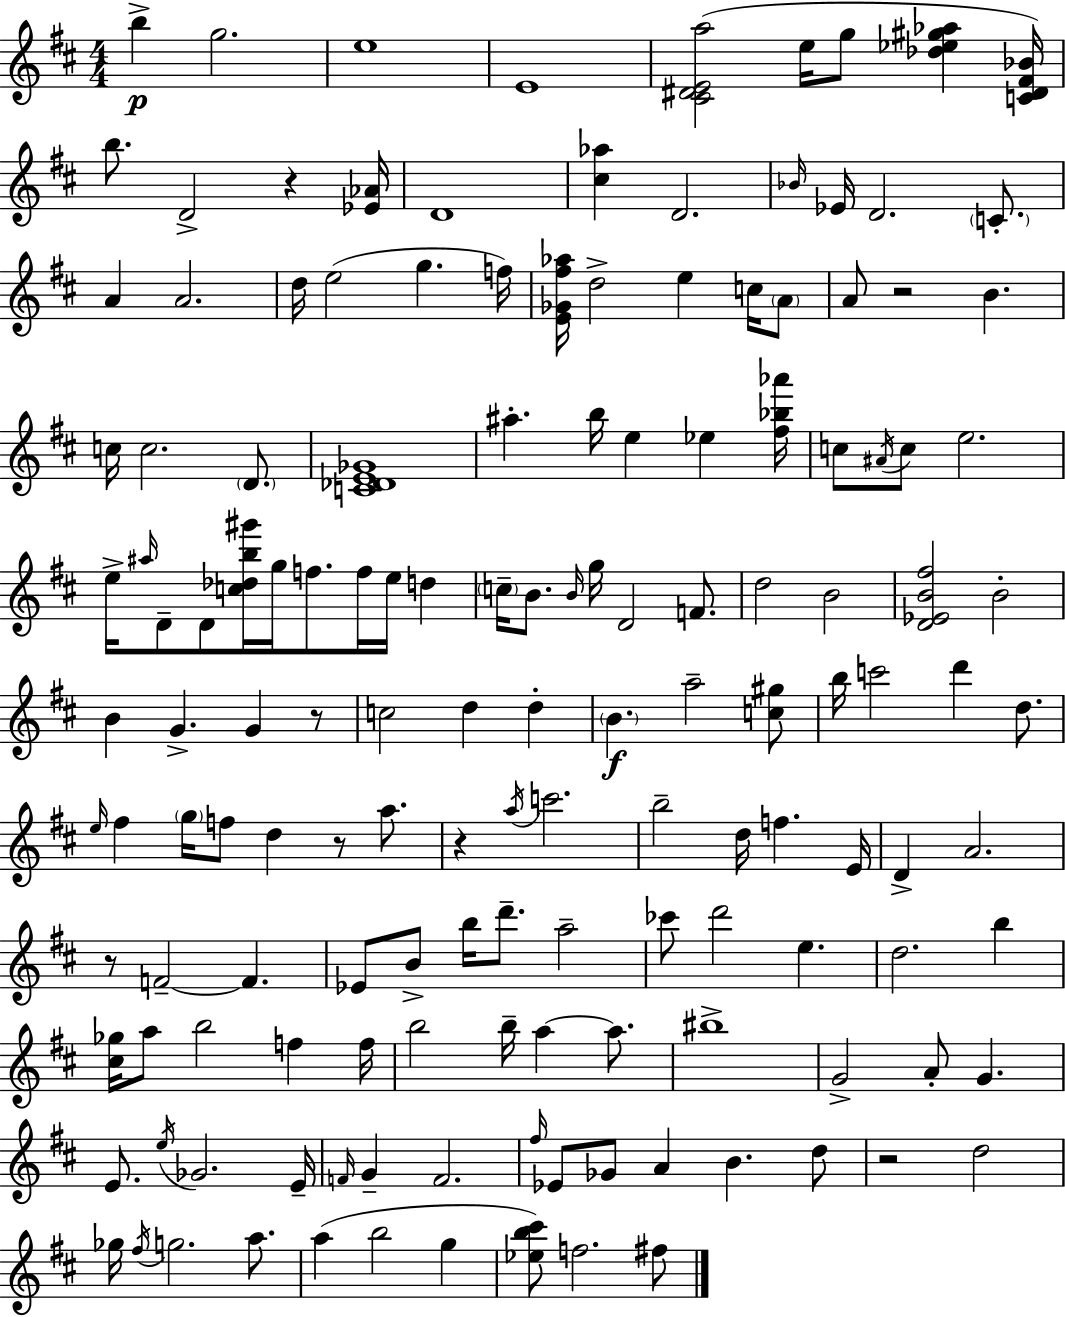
B5/q G5/h. E5/w E4/w [C#4,D#4,E4,A5]/h E5/s G5/e [Db5,Eb5,G#5,Ab5]/q [C4,D#4,F#4,Bb4]/s B5/e. D4/h R/q [Eb4,Ab4]/s D4/w [C#5,Ab5]/q D4/h. {Bb4/s} Eb4/s D4/h. C4/e. A4/q A4/h. D5/s E5/h G5/q. F5/s [E4,Gb4,F#5,Ab5]/s D5/h E5/q C5/s A4/e A4/e R/h B4/q. C5/s C5/h. D4/e. [C4,Db4,E4,Gb4]/w A#5/q. B5/s E5/q Eb5/q [F#5,Bb5,Ab6]/s C5/e {A#4/s} C5/e E5/h. E5/s {A#5/s} D4/e D4/e [C5,Db5,B5,G#6]/s G5/s F5/e. F5/s E5/s D5/q C5/s B4/e. {B4/s} G5/s D4/h F4/e. D5/h B4/h [D4,Eb4,B4,F#5]/h B4/h B4/q G4/q. G4/q R/e C5/h D5/q D5/q B4/q. A5/h [C5,G#5]/e B5/s C6/h D6/q D5/e. {E5/s} F#5/q G5/s F5/e D5/q R/e A5/e. R/q {A5/s} C6/h. B5/h D5/s F5/q. E4/s D4/q A4/h. R/e F4/h F4/q. Eb4/e B4/e B5/s D6/e. A5/h Cb6/e D6/h E5/q. D5/h. B5/q [C#5,Gb5]/s A5/e B5/h F5/q F5/s B5/h B5/s A5/q A5/e. B#5/w G4/h A4/e G4/q. E4/e. {E5/s} Gb4/h. E4/s {F4/s} G4/q F4/h. {F#5/s} Eb4/e Gb4/e A4/q B4/q. D5/e R/h D5/h Gb5/s {F#5/s} G5/h. A5/e. A5/q B5/h G5/q [Eb5,B5,C#6]/e F5/h. F#5/e